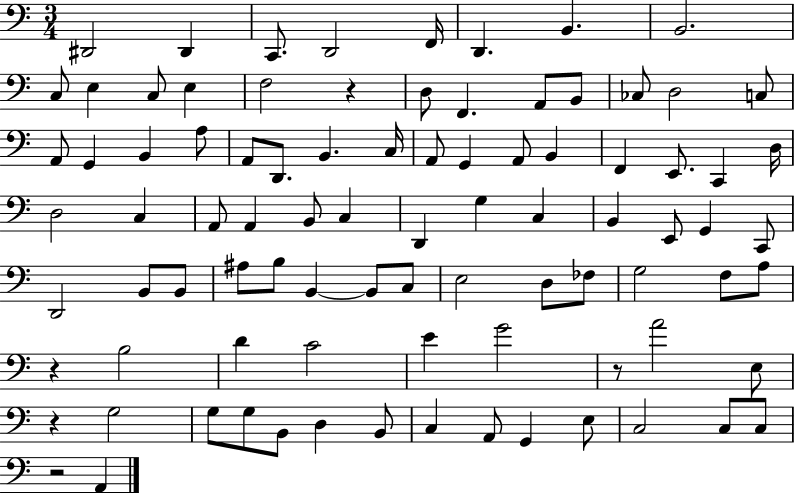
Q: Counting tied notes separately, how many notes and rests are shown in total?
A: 89